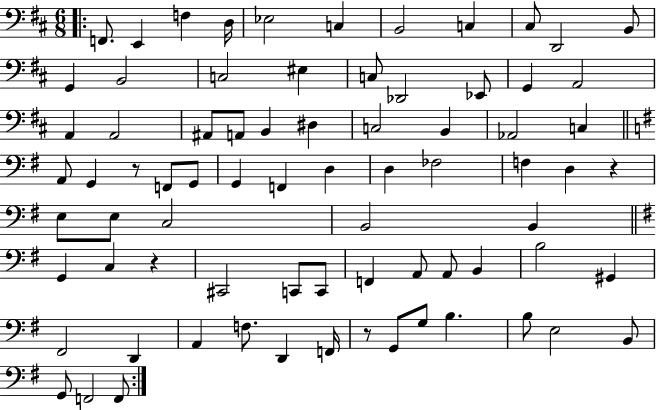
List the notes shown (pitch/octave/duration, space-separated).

F2/e. E2/q F3/q D3/s Eb3/h C3/q B2/h C3/q C#3/e D2/h B2/e G2/q B2/h C3/h E#3/q C3/e Db2/h Eb2/e G2/q A2/h A2/q A2/h A#2/e A2/e B2/q D#3/q C3/h B2/q Ab2/h C3/q A2/e G2/q R/e F2/e G2/e G2/q F2/q D3/q D3/q Fb3/h F3/q D3/q R/q E3/e E3/e C3/h B2/h B2/q G2/q C3/q R/q C#2/h C2/e C2/e F2/q A2/e A2/e B2/q B3/h G#2/q F#2/h D2/q A2/q F3/e. D2/q F2/s R/e G2/e G3/e B3/q. B3/e E3/h B2/e G2/e F2/h F2/e